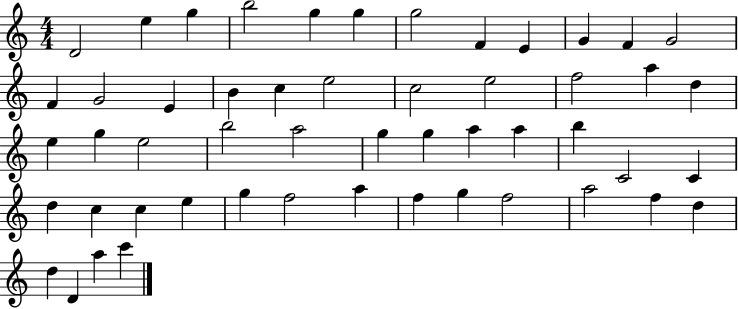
{
  \clef treble
  \numericTimeSignature
  \time 4/4
  \key c \major
  d'2 e''4 g''4 | b''2 g''4 g''4 | g''2 f'4 e'4 | g'4 f'4 g'2 | \break f'4 g'2 e'4 | b'4 c''4 e''2 | c''2 e''2 | f''2 a''4 d''4 | \break e''4 g''4 e''2 | b''2 a''2 | g''4 g''4 a''4 a''4 | b''4 c'2 c'4 | \break d''4 c''4 c''4 e''4 | g''4 f''2 a''4 | f''4 g''4 f''2 | a''2 f''4 d''4 | \break d''4 d'4 a''4 c'''4 | \bar "|."
}